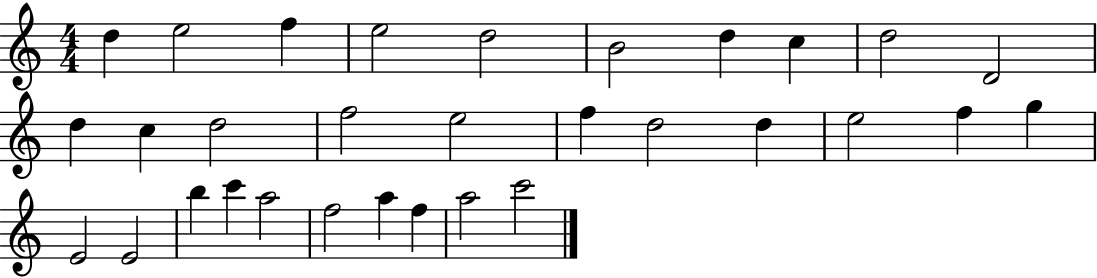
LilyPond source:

{
  \clef treble
  \numericTimeSignature
  \time 4/4
  \key c \major
  d''4 e''2 f''4 | e''2 d''2 | b'2 d''4 c''4 | d''2 d'2 | \break d''4 c''4 d''2 | f''2 e''2 | f''4 d''2 d''4 | e''2 f''4 g''4 | \break e'2 e'2 | b''4 c'''4 a''2 | f''2 a''4 f''4 | a''2 c'''2 | \break \bar "|."
}